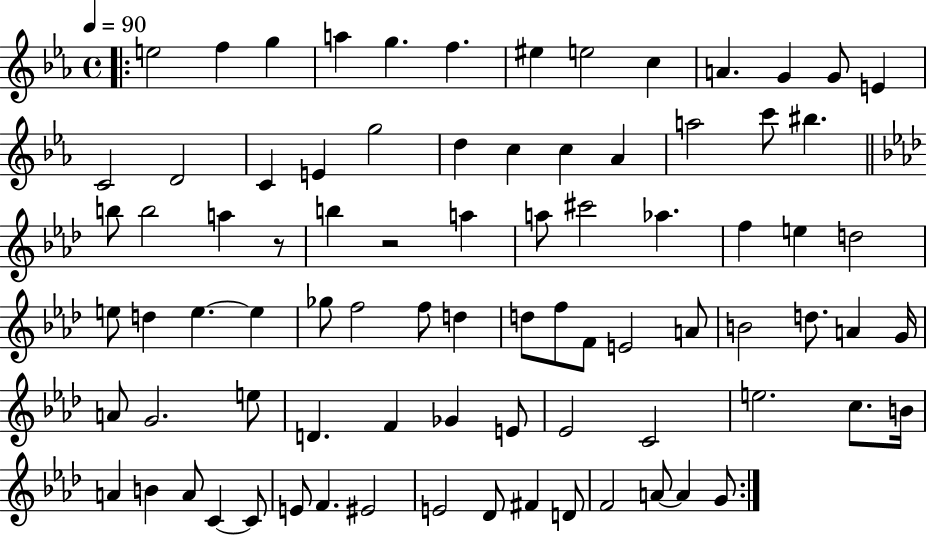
{
  \clef treble
  \time 4/4
  \defaultTimeSignature
  \key ees \major
  \tempo 4 = 90
  \repeat volta 2 { \bar ".|:" e''2 f''4 g''4 | a''4 g''4. f''4. | eis''4 e''2 c''4 | a'4. g'4 g'8 e'4 | \break c'2 d'2 | c'4 e'4 g''2 | d''4 c''4 c''4 aes'4 | a''2 c'''8 bis''4. | \break \bar "||" \break \key aes \major b''8 b''2 a''4 r8 | b''4 r2 a''4 | a''8 cis'''2 aes''4. | f''4 e''4 d''2 | \break e''8 d''4 e''4.~ e''4 | ges''8 f''2 f''8 d''4 | d''8 f''8 f'8 e'2 a'8 | b'2 d''8. a'4 g'16 | \break a'8 g'2. e''8 | d'4. f'4 ges'4 e'8 | ees'2 c'2 | e''2. c''8. b'16 | \break a'4 b'4 a'8 c'4~ c'8 | e'8 f'4. eis'2 | e'2 des'8 fis'4 d'8 | f'2 a'8~ a'4 g'8 | \break }
}